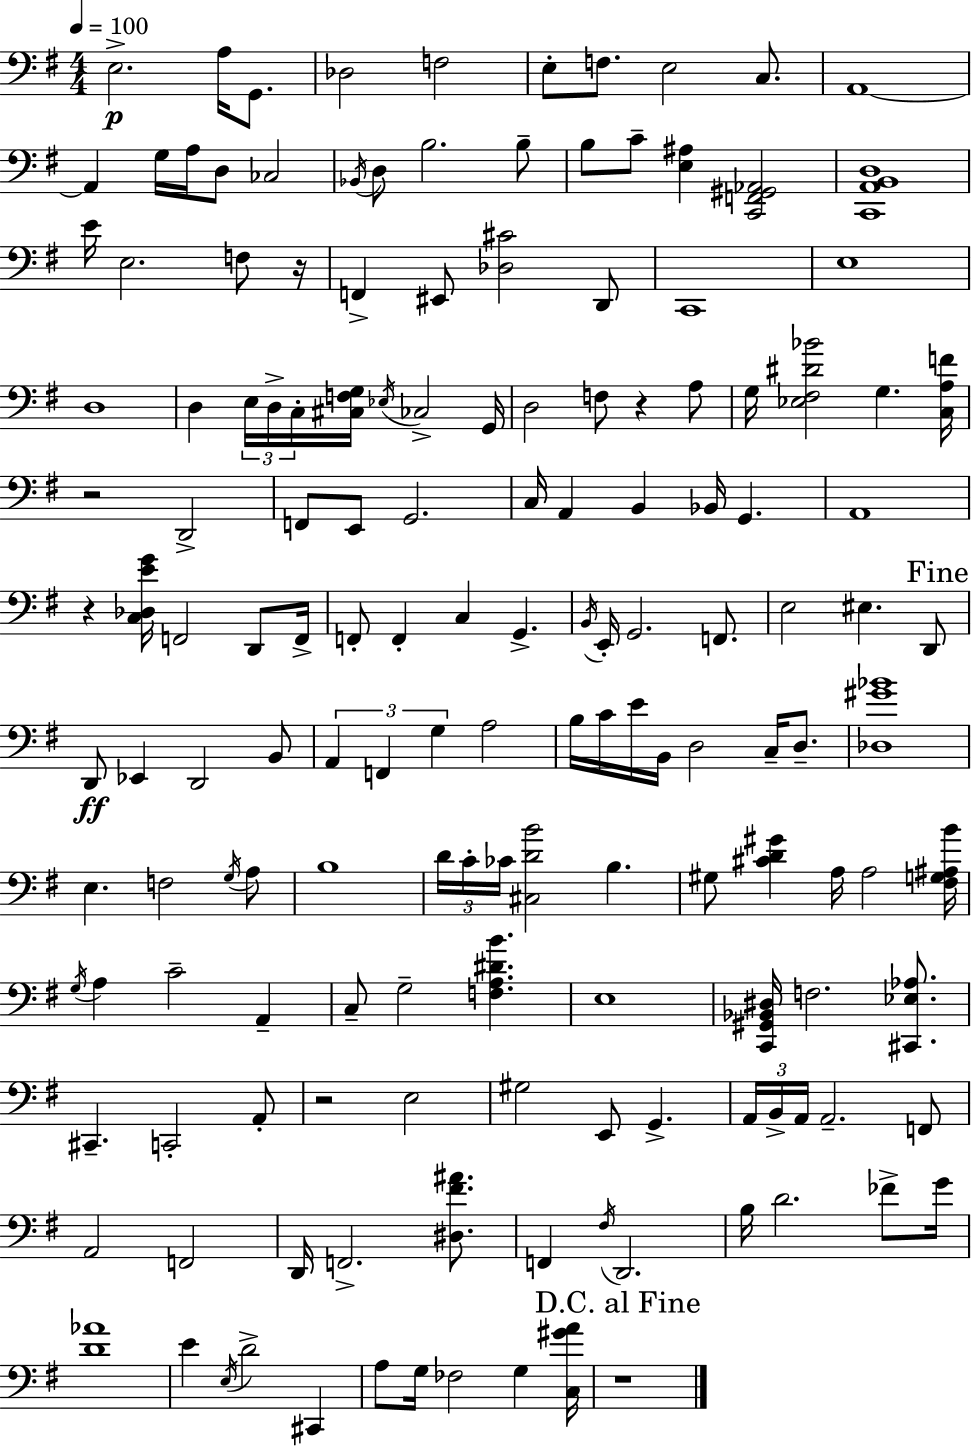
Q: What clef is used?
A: bass